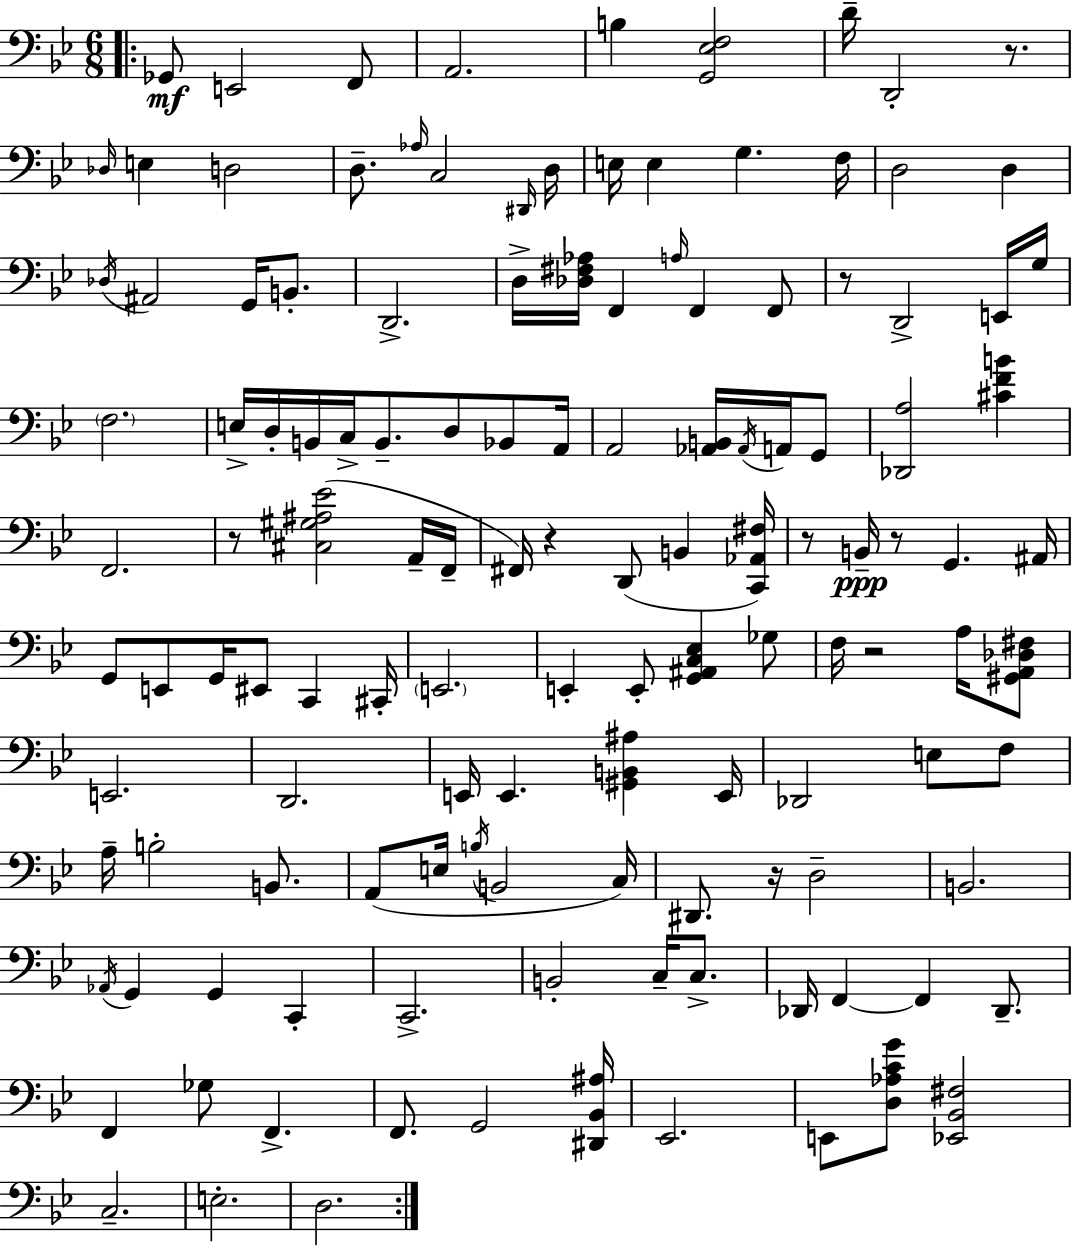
X:1
T:
M:6/8
L:1/8
K:Gm clef=bass
|: !mf!_G,, =E,,4 F,, | A,,6 | =B,2 [G,,E,F,]4 | !tenuto!D/2 .D,,4 z3/2 |
{_D,/2} =E,2 =D,4 | !tenuto!D,3/2 {_A,/2} C,4 {^D,,/2} =D,/2 | =E,/2 =E,2 G,3 F,/2 | D,4 D,2 |
{/_D,/2} ^A,,4 G,,/2 .=B,,3/2 | !accent!D,,6 | !accent!D,/2 [_D,^F,_A,]/2 =F,,2 {=A,/2} =F,,2 =F,, | z !accent!D,,4 =E,,/2 G,/2 |
F,6 | !accent!=E,/2 .D,/2 =B,,/2 !accent!C,/2 !tenuto!=B,,3/2 D, _B,, A,,/2 | A,,4 [_A,,=B,,]/2 {/_A,,/2} =A,,/2 G,, | [_D,,A,]4 [^CF=B]2 |
F,,6 | z ([^C,^G,^A,E]4 !tenuto!=A,,/2 !tenuto!F,,/2 | ^F,,/2) z2 (D,, =B,,2 [C,,_A,,^F,]/2) | z !ppp!!tenuto!=B,,/2 z G,,3 ^A,,/2 |
G,, =E,, G,,/2 ^E,, C,,2 .^C,,/2 | =E,,6 | .=E,,2 .=E,, [G,,^A,,C,_E,]2 _G, | F,/2 z4 A,/2 [^G,,A,,_D,^F,] |
=E,,6 | D,,6 | =E,,/2 =E,,3 [^G,,=B,,^A,]2 =E,,/2 | _D,,4 =E, F, |
!tenuto!A,/2 .=B,4 =B,,3/2 | (A,, =E,/2 {/=B,/2} =B,,4 C,/2) | ^D,,3/2 z/2 !tenuto!=D,4 | =B,,6 |
{/_A,,/2} G,,2 G,,2 .C,,2 | !accent!C,,6 | .=B,,4 !tenuto!C,/2 !accent!C,3/2 | _D,,/2 F,,2- F,,2 !tenuto!_D,,3/2 |
F,,2 _G, !accent!F,,3 | F,,3/2 G,,4 [^D,,B,,^A,]/2 | E,,6 | =E,, [D,_A,CG] [_E,,B,,^F,]4 |
!tenuto!C,6 | .=E,6 | D,6 :|